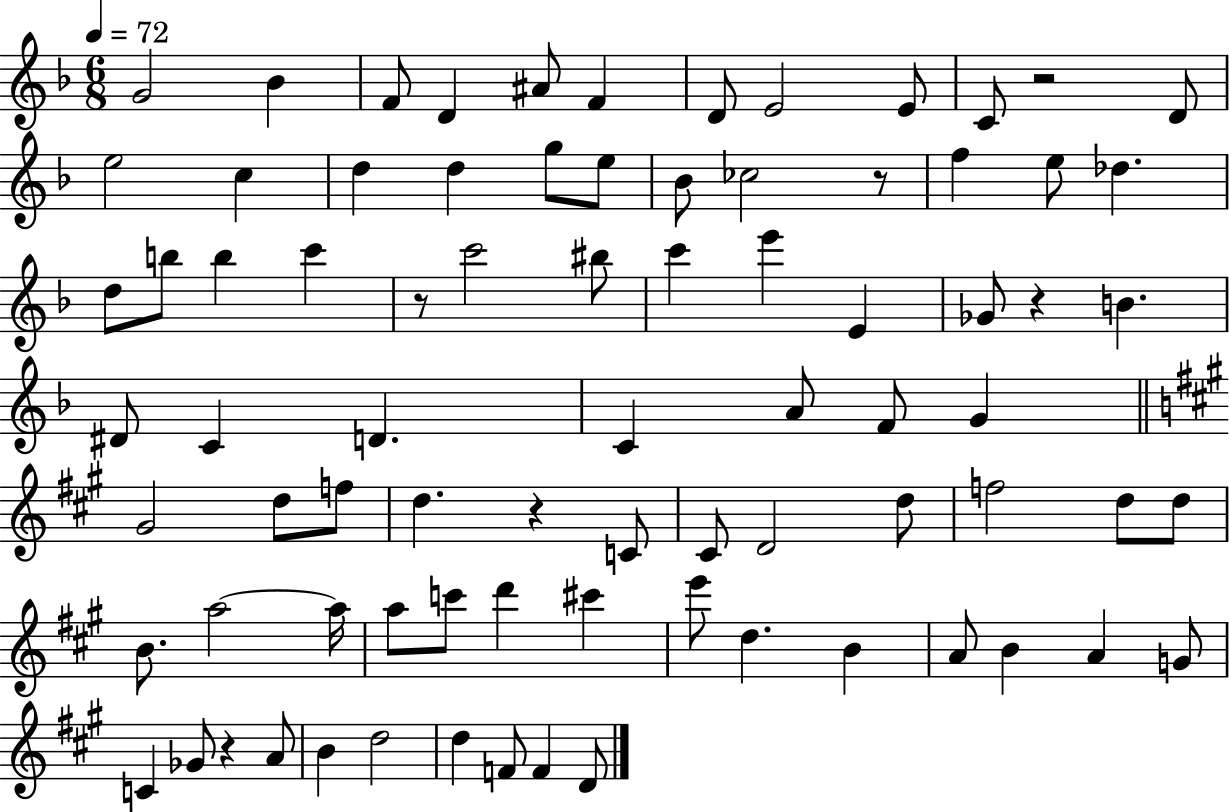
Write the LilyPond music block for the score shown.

{
  \clef treble
  \numericTimeSignature
  \time 6/8
  \key f \major
  \tempo 4 = 72
  g'2 bes'4 | f'8 d'4 ais'8 f'4 | d'8 e'2 e'8 | c'8 r2 d'8 | \break e''2 c''4 | d''4 d''4 g''8 e''8 | bes'8 ces''2 r8 | f''4 e''8 des''4. | \break d''8 b''8 b''4 c'''4 | r8 c'''2 bis''8 | c'''4 e'''4 e'4 | ges'8 r4 b'4. | \break dis'8 c'4 d'4. | c'4 a'8 f'8 g'4 | \bar "||" \break \key a \major gis'2 d''8 f''8 | d''4. r4 c'8 | cis'8 d'2 d''8 | f''2 d''8 d''8 | \break b'8. a''2~ a''16 | a''8 c'''8 d'''4 cis'''4 | e'''8 d''4. b'4 | a'8 b'4 a'4 g'8 | \break c'4 ges'8 r4 a'8 | b'4 d''2 | d''4 f'8 f'4 d'8 | \bar "|."
}